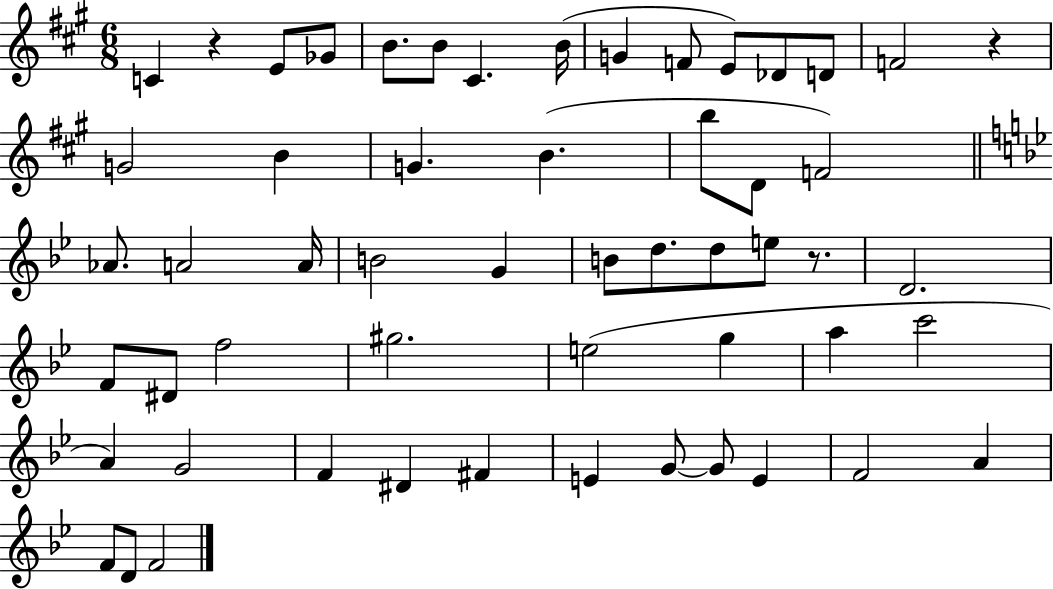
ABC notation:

X:1
T:
M:6/8
L:1/8
K:A
=C2 z2 E _G | B3/2 B C3 (B/2 | =G2 =F E) _D =D | =F4 z2 |
=G4 B2 | =G3 (B3 | b D =F4) ||
K:Bb
_A3/2 =A4 =A/2 | =B4 G2 | =B d3/2 d =e z3/2 | D6 |
F ^D f4 | ^g6 | (=e4 g2 | a2 c'4 |
A2) G4 | F2 ^D2 ^F2 | =E2 G- G =E2 | F4 A2 |
F D F4 |]